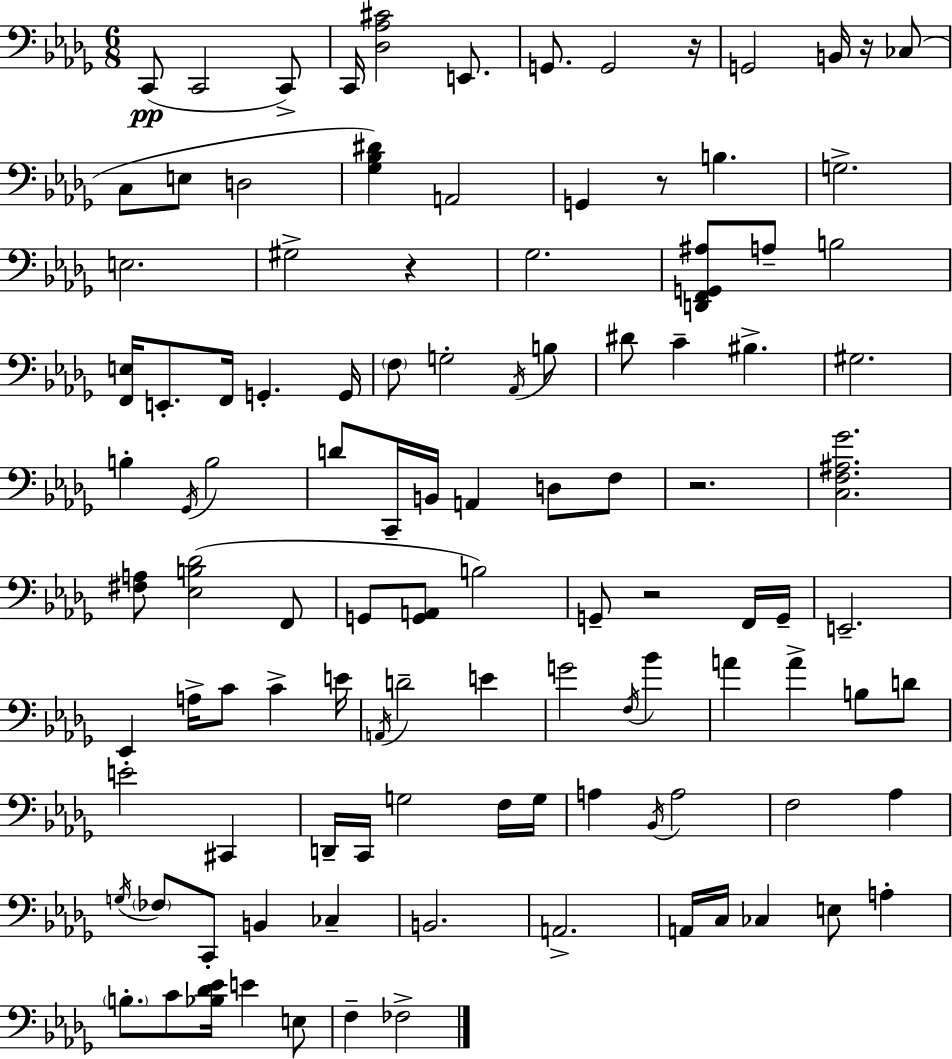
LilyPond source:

{
  \clef bass
  \numericTimeSignature
  \time 6/8
  \key bes \minor
  c,8(\pp c,2 c,8->) | c,16 <des aes cis'>2 e,8. | g,8. g,2 r16 | g,2 b,16 r16 ces8( | \break c8 e8 d2 | <ges bes dis'>4) a,2 | g,4 r8 b4. | g2.-> | \break e2. | gis2-> r4 | ges2. | <d, f, g, ais>8 a8-- b2 | \break <f, e>16 e,8.-. f,16 g,4.-. g,16 | \parenthesize f8 g2-. \acciaccatura { aes,16 } b8 | dis'8 c'4-- bis4.-> | gis2. | \break b4-. \acciaccatura { ges,16 } b2 | d'8 c,16-- b,16 a,4 d8 f8 | r2. | <c f ais ges'>2. | \break <fis a>8 <ees b des'>2( f,8 | g,8 <g, a,>8 b2) | g,8-- r2 f,16 g,16-- | e,2.-- | \break ees,4 a16-> c'8 c'4-> e'16 | \acciaccatura { a,16 } d'2-- e'4 | g'2 \acciaccatura { f16 } bes'4 | a'4 a'4-> b8 d'8 | \break e'2-. cis,4 | d,16-- c,16 g2 f16 g16 | a4 \acciaccatura { bes,16 } a2 | f2 aes4 | \break \acciaccatura { g16 } \parenthesize fes8 c,8-. b,4 ces4-- | b,2. | a,2.-> | a,16 c16 ces4 e8 a4-. | \break \parenthesize b8.-. c'8 <bes des' ees'>16 e'4 e8 | f4-- fes2-> | \bar "|."
}